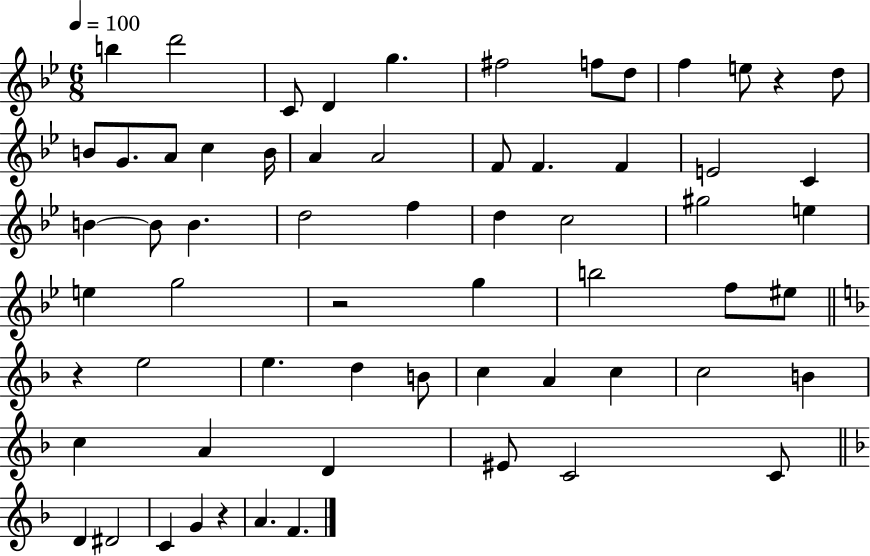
X:1
T:
M:6/8
L:1/8
Q:1/4=100
K:Bb
=b2 d'4 | C D2 g3 | ^f4 =f d | f2 =e z2 d |
=B G3/2 A c2 =B/2 | A2 A4 | F F3 F2 | =E4 C2 |
=B2- =B =B3 | d4 f2 | d2 c4 | ^g4 =e2 |
=e2 g4 | z4 g2 | =b4 f ^e ||
K:F
z2 e4 | e3 d2 =B | c2 A2 c2 | c4 =B2 |
c2 A2 D2 | ^E C4 C ||
K:F
D2 ^D4 | C2 G2 z2 | A3 F3 |]